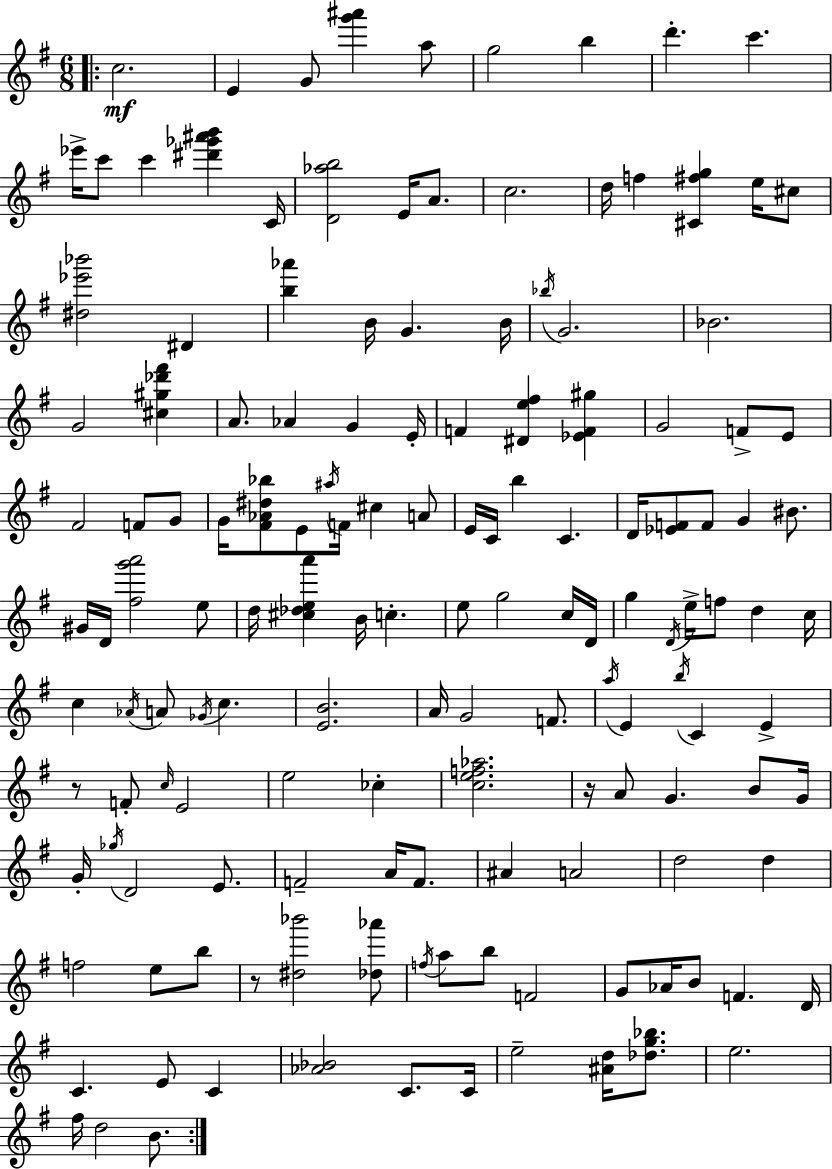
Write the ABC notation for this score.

X:1
T:
M:6/8
L:1/8
K:G
|: !mf!c6 | E2 G [g'^a']2 =a | g4 b2 | .d'3 c'3 |
!accent!_e'/2 c' c'2 [^d'_g'^a'b']2 C/2 | [D_ab]4 E/2 =A3/2 | c6 | d/2 =f2 [^C^fg]2 e/2 ^c |
[^d_e'_b']4 ^D2 | [b_a']2 B/2 G3 B/2 | {/_b/2} G6 | _B6 |
G4 [^c^g_d'f']2 | A3/2 _A2 G2 .E/2 | =F2 [^De^f]2 [_E=F^g]2 | G4 !accent!=F E |
F4 =F G | G/2 [F_A^d_b] E {/^a/2} =F/2 ^c2 =A | E/2 C/2 b2 C3 | D/2 [_E=F] =F G2 ^B3/2 |
^G/2 D/2 [f=g'a']4 e | d/2 [^c_dea']2 B/2 .=c3 | e g4 c/2 D/2 | g2 {/D/2} !accent!e/2 =f d2 c/2 |
c2 {/_A/2} =A {/_G/2} c3 | [EB]6 | A/2 G4 =F3/2 | {/a/2} E2 {/b/2} C2 !accent!E2 |
z .=F {c/2} E4 | e4 ._c2 | [ce=f_a]6 | z/2 A G3 B G/2 |
.G/2 {/_g/2} D4 E3/2 | !tenuto!=F4 A/2 =F3/2 | ^A2 =A4 | d4 d2 |
=f4 e b | z [^d_b']4 [_d_a'] | {/=f/2} a b =F4 | G _A/2 B =F3 D/2 |
C3 E C2 | [_A_B]4 C3/2 C/2 | !tenuto!e4 [^Ad]/2 [_dg_b]3/2 | e6 |
f/2 d4 B3/2 :|